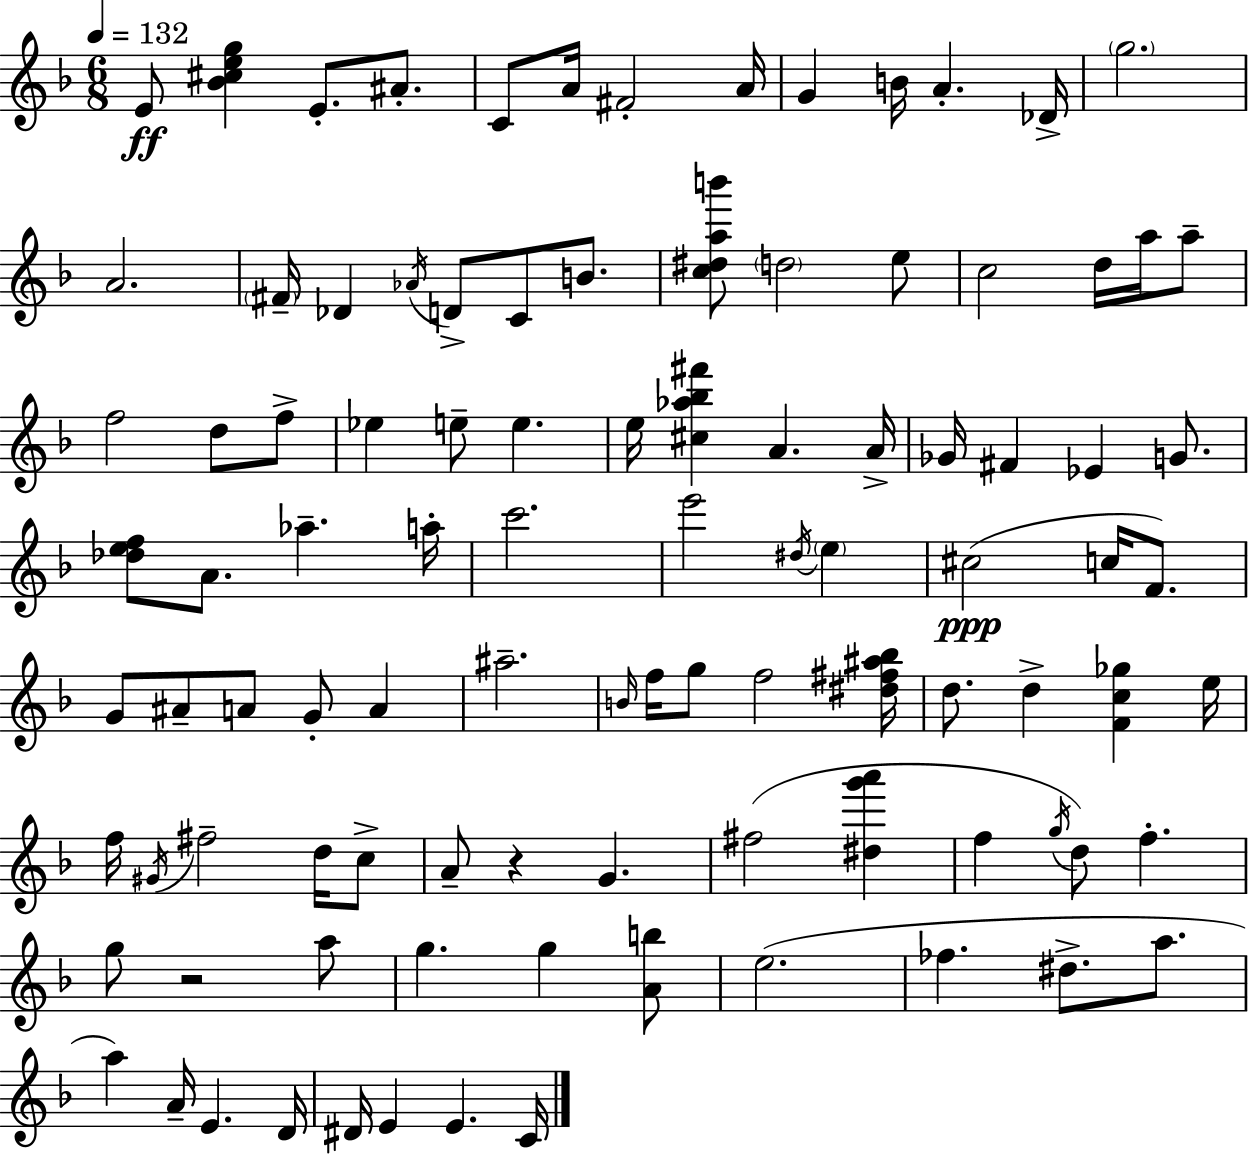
X:1
T:
M:6/8
L:1/8
Q:1/4=132
K:F
!ff!E [B^ceg]2 .E3/2 .^A3/2 | C A/2 .^F4 A/2 | G2 =B/2 .A3 !accent!_D/2 | g6 |
A6 | !tenuto!^F/2 _D2 {/_A/2} !accent!=D C =B3/2 | [c^da=b'] =d4 e | c4 d/2 a/2 !tenuto!a |
f4 d !accent!f | _e2 !tenuto!=e =e3 | e/2 [^c_ab^f']2 =A3 !accent!=A/2 | _G/2 ^F2 _E2 =G3/2 |
[_def] A3/2 !tenuto!_a3 .=a/2 | c'6 | e'4 {/^d/2} e2 | (!ppp!^c4 =c/2 F3/2) |
G !tenuto!^A =A .G =A2 | !tenuto!^a6 | {=B/2} f/2 g f4 [^d^f^a_b]/2 | d3/2 !accent!d2 [Fc_g]2 e/2 |
f/2 {/^G/2} !tenuto!^f4 d/2 !accent!c | !tenuto!A z2 G3 | (^f4 [^dg'a']2 | f2 {/g/2} d) .f3 |
g z4 a | g3 g2 [A=b] | (e6 | _f3 !accent!^d3/2 a3/2 |
a2) !tenuto!A/2 E3 D/2 | ^D/2 E2 E3 C/2 |]